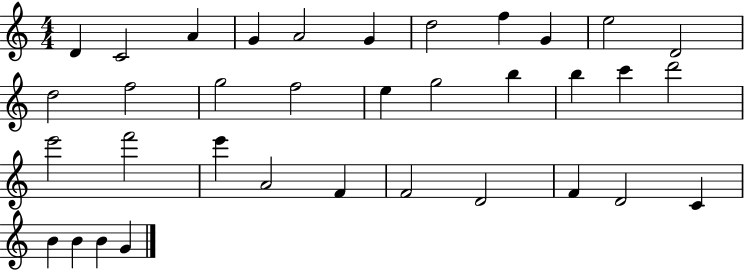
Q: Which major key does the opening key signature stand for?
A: C major